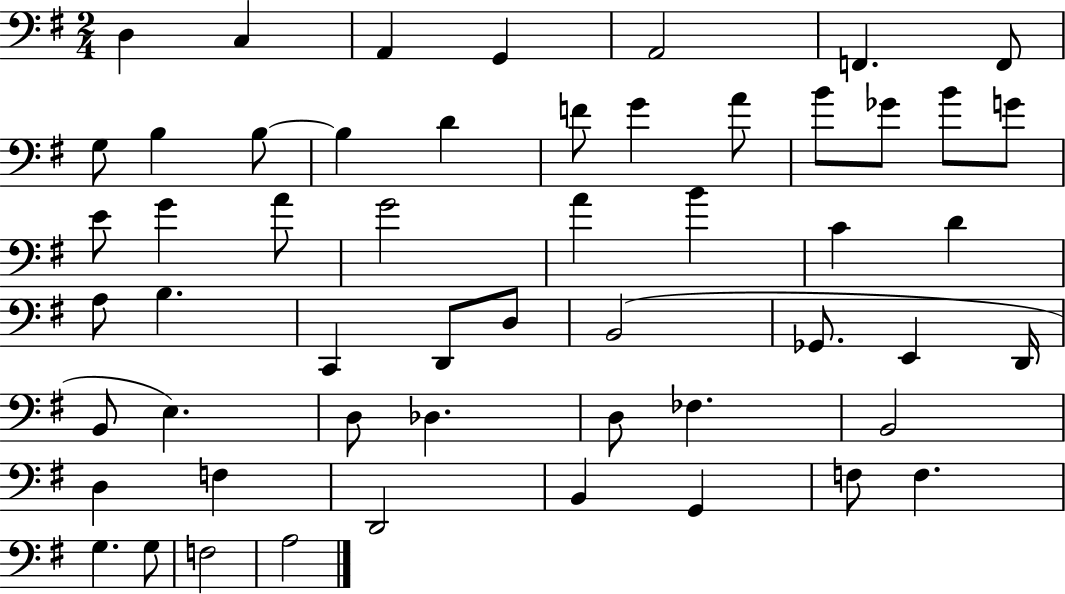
D3/q C3/q A2/q G2/q A2/h F2/q. F2/e G3/e B3/q B3/e B3/q D4/q F4/e G4/q A4/e B4/e Gb4/e B4/e G4/e E4/e G4/q A4/e G4/h A4/q B4/q C4/q D4/q A3/e B3/q. C2/q D2/e D3/e B2/h Gb2/e. E2/q D2/s B2/e E3/q. D3/e Db3/q. D3/e Fb3/q. B2/h D3/q F3/q D2/h B2/q G2/q F3/e F3/q. G3/q. G3/e F3/h A3/h